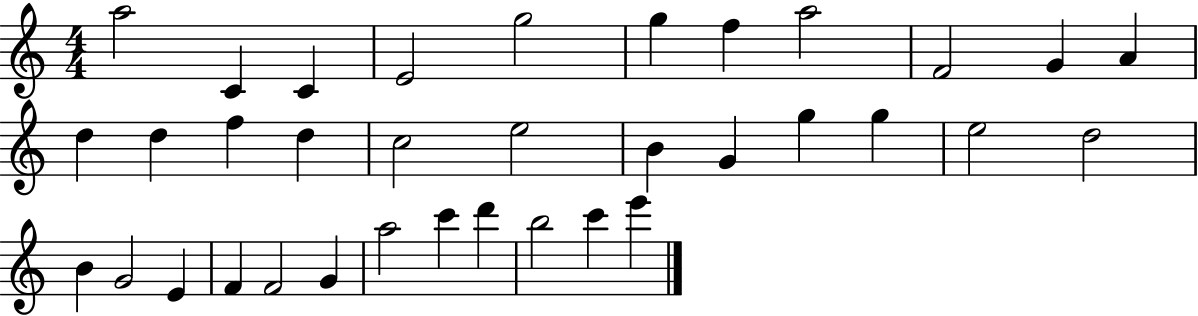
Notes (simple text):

A5/h C4/q C4/q E4/h G5/h G5/q F5/q A5/h F4/h G4/q A4/q D5/q D5/q F5/q D5/q C5/h E5/h B4/q G4/q G5/q G5/q E5/h D5/h B4/q G4/h E4/q F4/q F4/h G4/q A5/h C6/q D6/q B5/h C6/q E6/q